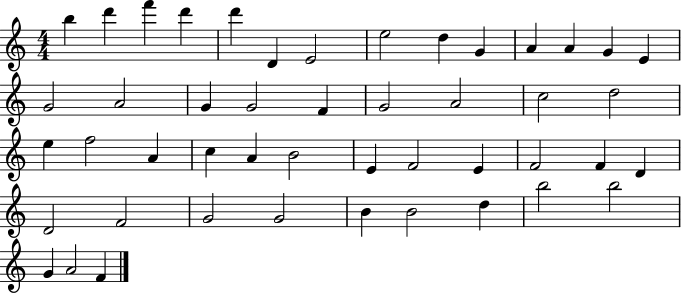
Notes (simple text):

B5/q D6/q F6/q D6/q D6/q D4/q E4/h E5/h D5/q G4/q A4/q A4/q G4/q E4/q G4/h A4/h G4/q G4/h F4/q G4/h A4/h C5/h D5/h E5/q F5/h A4/q C5/q A4/q B4/h E4/q F4/h E4/q F4/h F4/q D4/q D4/h F4/h G4/h G4/h B4/q B4/h D5/q B5/h B5/h G4/q A4/h F4/q